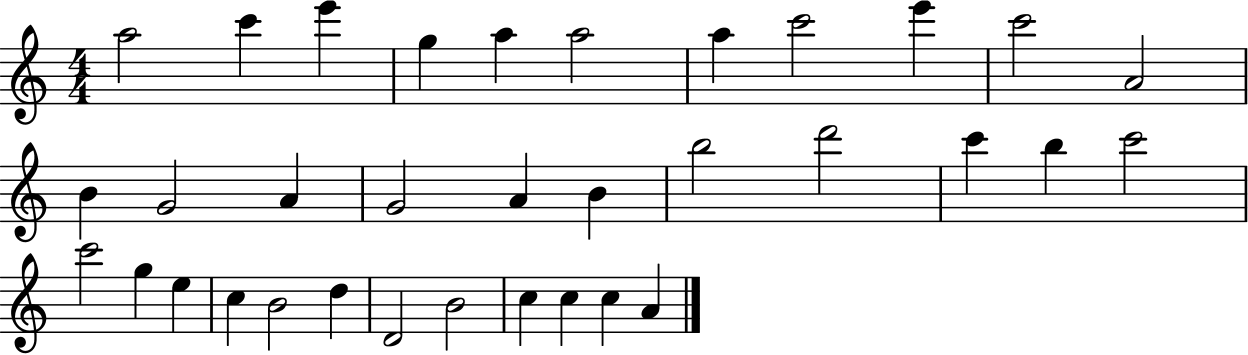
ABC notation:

X:1
T:
M:4/4
L:1/8
K:C
a4 c'2 e'2 | g2 a2 a4 | a2 c'4 e'2 | c'4 A4 |
B2 G4 A2 | G4 A2 B2 | b4 d'4 | c'2 b2 c'4 |
c'4 g2 e2 | c2 B4 d2 | D4 B4 | c2 c2 c2 A2 |]